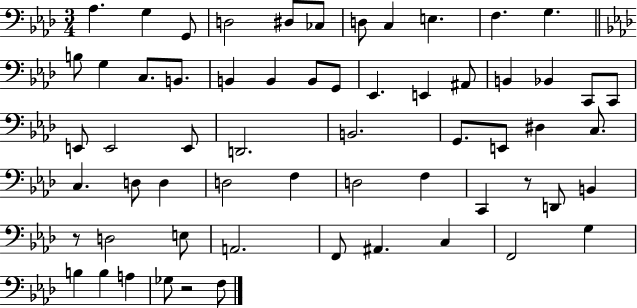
{
  \clef bass
  \numericTimeSignature
  \time 3/4
  \key aes \major
  aes4. g4 g,8 | d2 dis8 ces8 | d8 c4 e4. | f4. g4. | \break \bar "||" \break \key aes \major b8 g4 c8. b,8. | b,4 b,4 b,8 g,8 | ees,4. e,4 ais,8 | b,4 bes,4 c,8 c,8 | \break e,8 e,2 e,8 | d,2. | b,2. | g,8. e,8 dis4 c8. | \break c4. d8 d4 | d2 f4 | d2 f4 | c,4 r8 d,8 b,4 | \break r8 d2 e8 | a,2. | f,8 ais,4. c4 | f,2 g4 | \break b4 b4 a4 | ges8 r2 f8 | \bar "|."
}